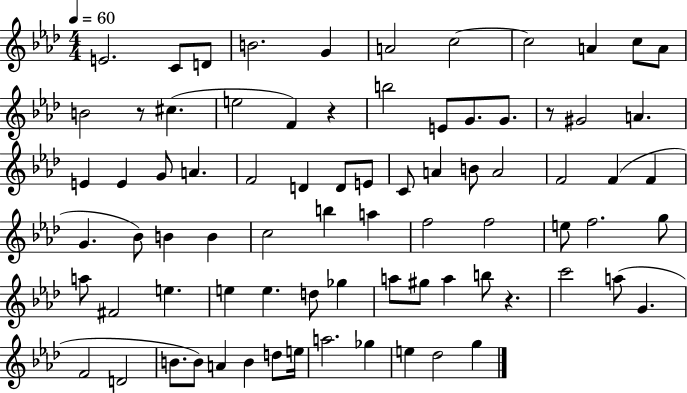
X:1
T:
M:4/4
L:1/8
Q:1/4=60
K:Ab
=E6 C =D | =B6 G2 | =A4 c4- | c4 =A2 c =A |
=B4 z (^c3 | =e4 F2) z2 | =b4 =E G3/2 G3/2 | z ^G4 =A3 |
=E2 =E2 G =A3 | F4 =D2 =D =E | C =A2 =B =A4 | F4 (F2 F2 |
G3 B) =B2 =B2 | c4 =b2 =a2 | f4 f4 | =e f6 g |
=a ^F4 =e3 | =e2 =e3 =d _g2 | =a ^g =a2 =b z3 | c'4 (=a G3 |
F4 =D4 | =B3/2 =B) =A2 =B2 =d =e/2 | =a6 _g2 | =e2 d4 g2 |]